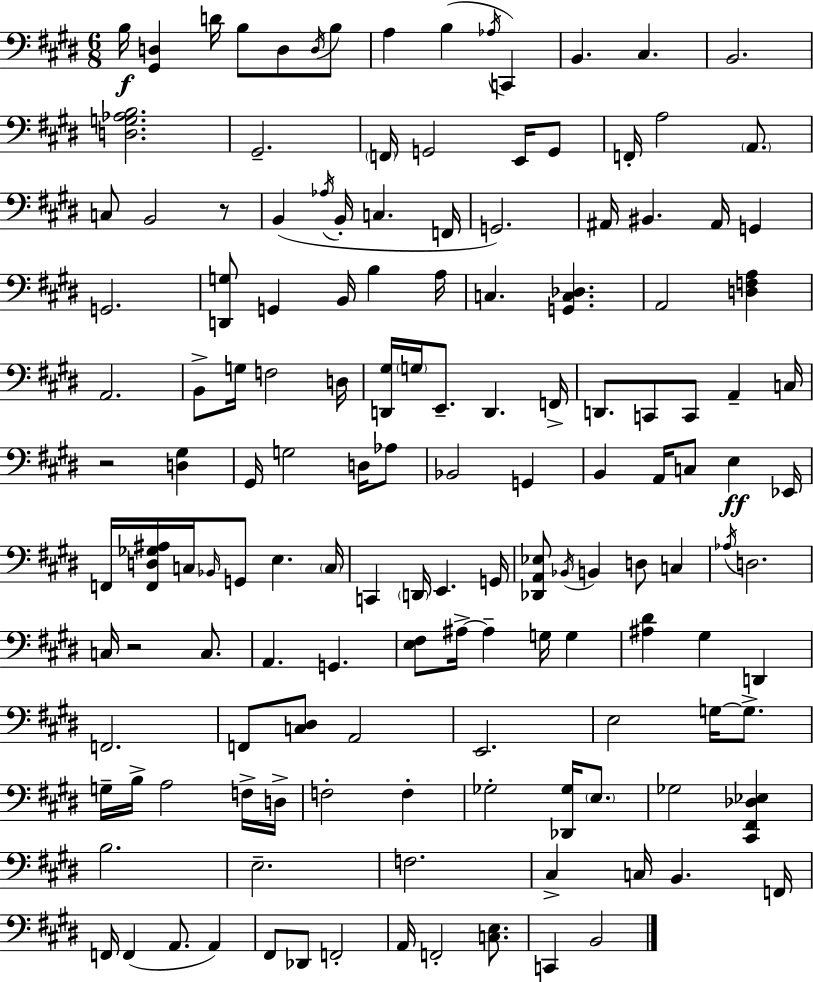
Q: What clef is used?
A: bass